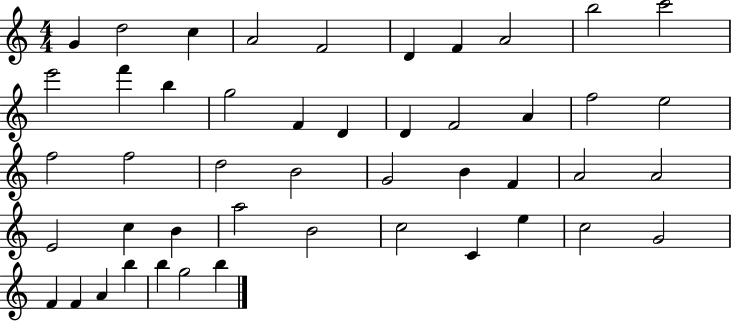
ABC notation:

X:1
T:
M:4/4
L:1/8
K:C
G2 d4 c2 | A4 F4 | D2 F2 A4 | b4 c'4 |
e'4 f'2 b2 | g4 F2 D2 | D2 F4 A2 | f4 e4 |
f4 f4 | d4 B4 | G4 B2 F2 | A4 A4 |
E4 c2 B2 | a4 B4 | c4 C2 e2 | c4 G4 |
F2 F2 A2 b2 | b2 g4 b2 |]